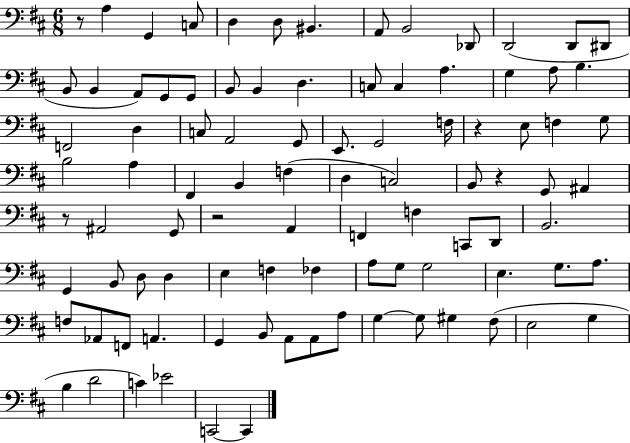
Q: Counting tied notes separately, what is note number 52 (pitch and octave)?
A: F3